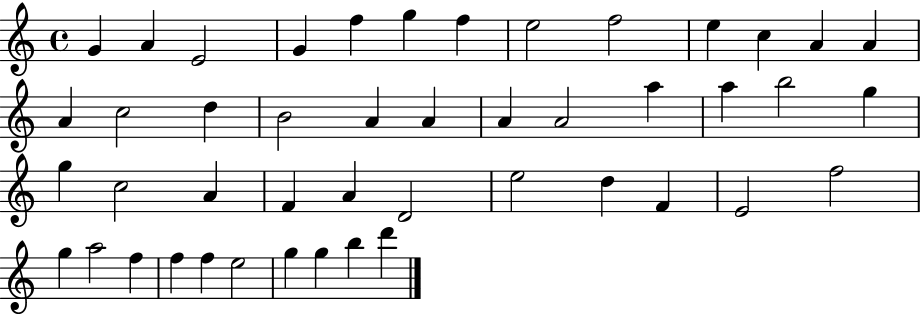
X:1
T:
M:C
L:1/8
K:C
G2 A2 E4 | G2 f2 g2 f2 | e4 f4 | e2 c2 A2 A2 |
A2 c4 d2 | B4 A2 A2 | A2 A4 a2 | a2 b4 g2 |
g2 c4 A2 | F2 A2 D4 | e4 d2 F2 | E4 f4 |
g2 a4 f2 | f2 f2 e4 | g2 g2 b2 d'2 |]